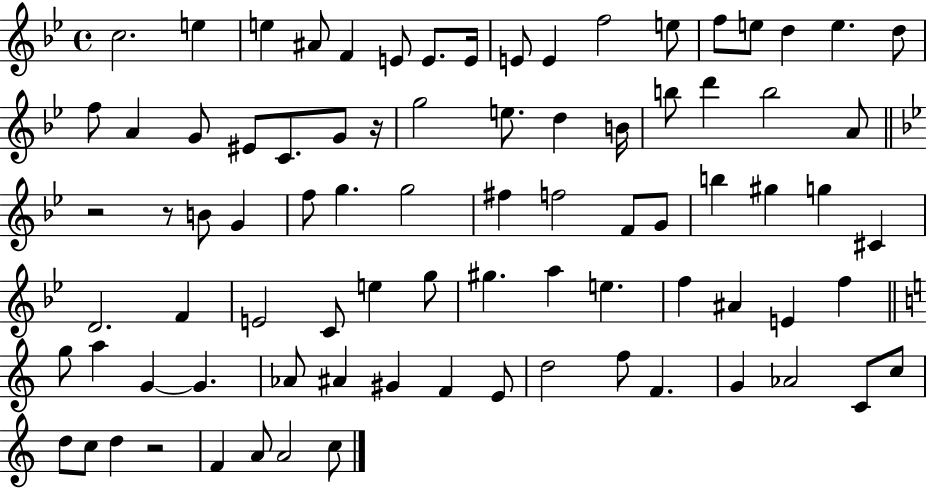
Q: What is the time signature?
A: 4/4